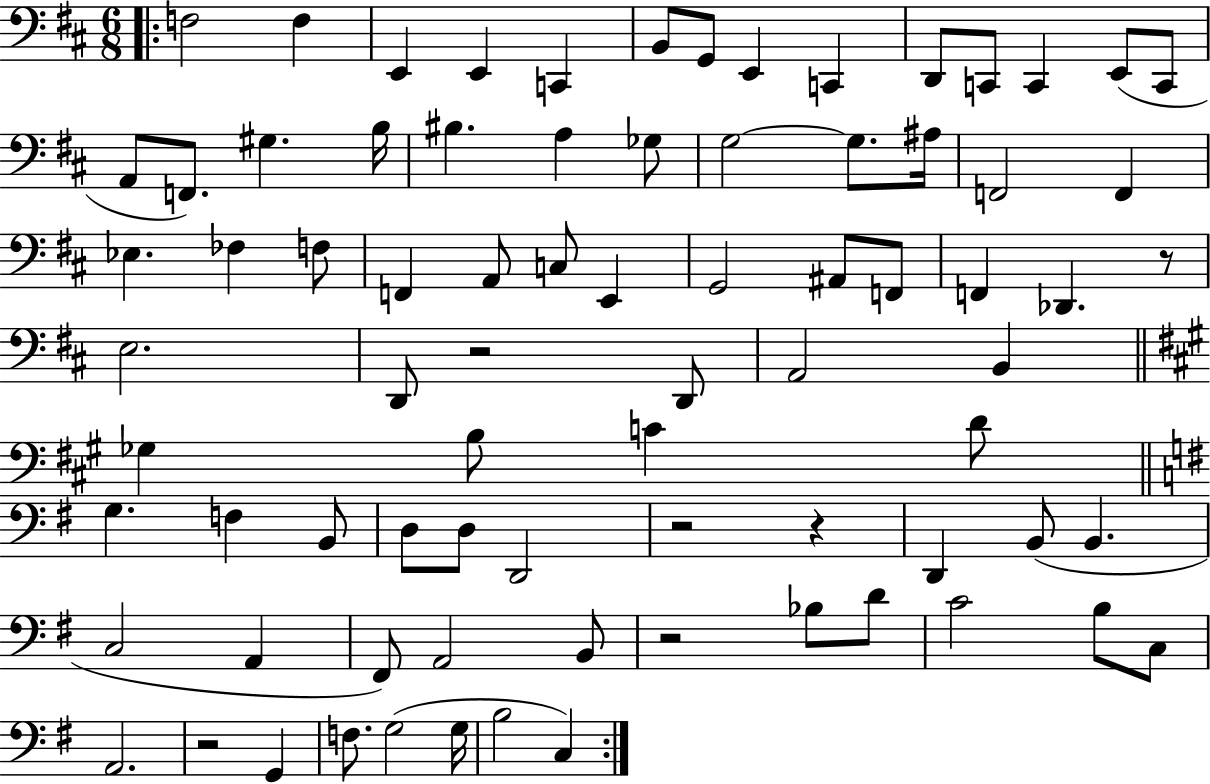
{
  \clef bass
  \numericTimeSignature
  \time 6/8
  \key d \major
  \repeat volta 2 { \bar ".|:" f2 f4 | e,4 e,4 c,4 | b,8 g,8 e,4 c,4 | d,8 c,8 c,4 e,8( c,8 | \break a,8 f,8.) gis4. b16 | bis4. a4 ges8 | g2~ g8. ais16 | f,2 f,4 | \break ees4. fes4 f8 | f,4 a,8 c8 e,4 | g,2 ais,8 f,8 | f,4 des,4. r8 | \break e2. | d,8 r2 d,8 | a,2 b,4 | \bar "||" \break \key a \major ges4 b8 c'4 d'8 | \bar "||" \break \key g \major g4. f4 b,8 | d8 d8 d,2 | r2 r4 | d,4 b,8( b,4. | \break c2 a,4 | fis,8) a,2 b,8 | r2 bes8 d'8 | c'2 b8 c8 | \break a,2. | r2 g,4 | f8. g2( g16 | b2 c4) | \break }
}